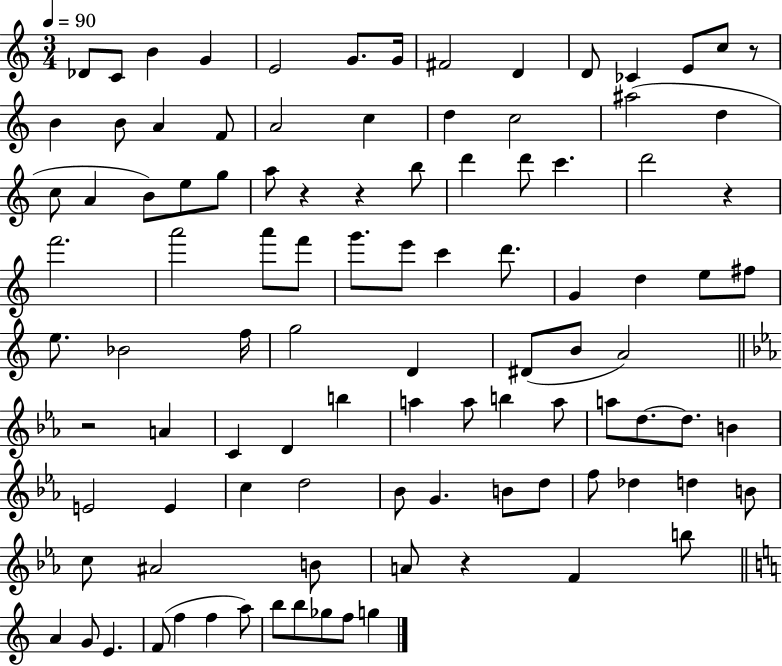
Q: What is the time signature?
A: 3/4